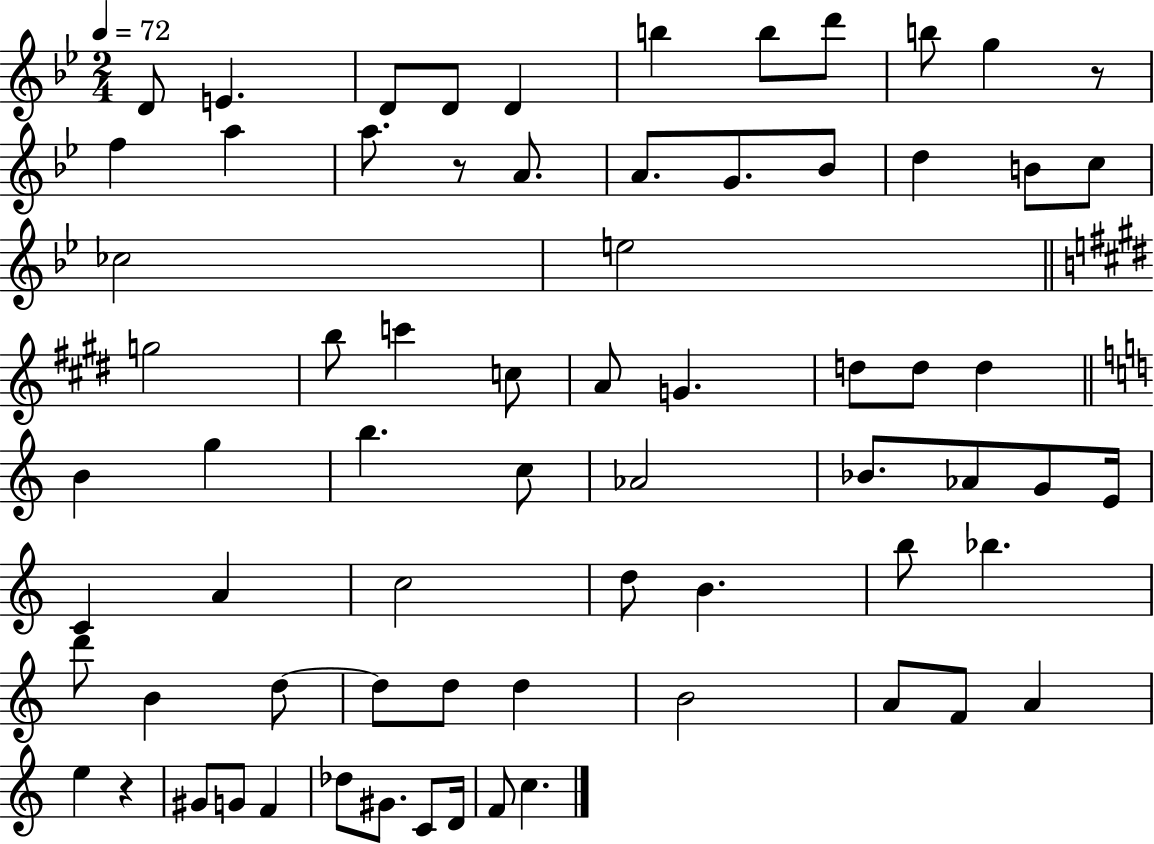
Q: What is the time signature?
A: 2/4